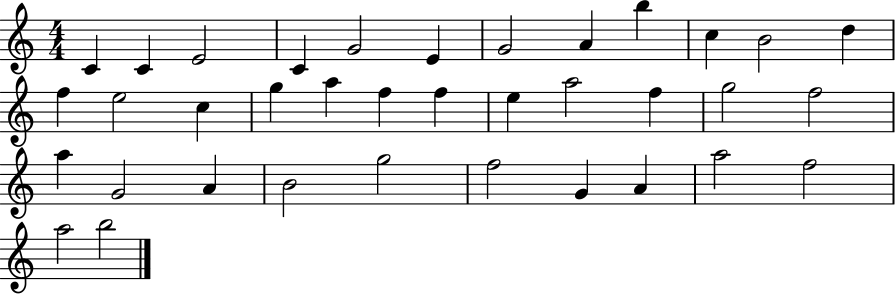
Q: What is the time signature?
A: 4/4